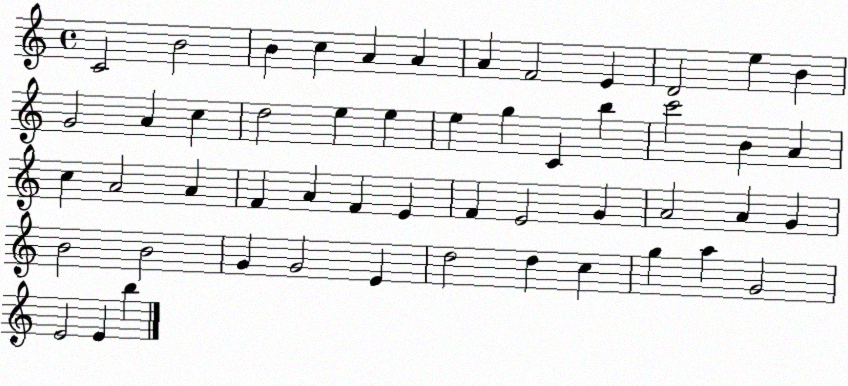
X:1
T:
M:C
L:1/8
K:C
C4 B4 | B2 c2 A2 A2 | A2 F4 E2 | D4 e2 B2 |
G4 A2 c2 | d4 e2 e2 | e2 g2 C2 b2 | c'4 B2 A2 |
c2 A4 A2 | F2 A2 F2 E2 | F2 E4 G2 | A4 A2 G2 |
B4 B4 | G2 G4 E2 | d4 d2 c2 | g2 a2 G4 |
E4 E2 b2 |]